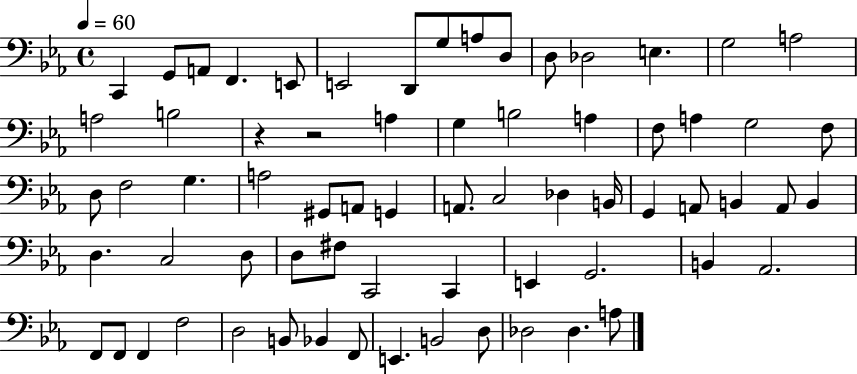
X:1
T:
M:C
L:1/8
Q:1/4=60
K:Eb clef=bass
C,,2 G,, =A,, F,,3 =E,, | =E,,4 D,, G, =A, D, | D, _D,4 =E,3 | G,4 =A,4 |
=A,4 =B,4 | z2 z4 =A,2 | G,2 =B,4 =A,2 | F, =A,2 G,4 F, |
D, F,4 G,3 | =A,4 ^G,, =A,, =G,,2 | =A,,3/2 C,4 _D,2 =B,,/2 | G,,2 =A,, =B,,2 =A,, =B,,2 |
D,3 C,4 D, | D, ^F, C,,4 C,,2 | =E,,2 G,,6 | =B,,2 A,,6 |
F,, F,, F,,2 F,4 | D,4 =B,, _B,,2 F,, | =E,,3 =B,,4 D, | _D,4 _D,3 =A, |]